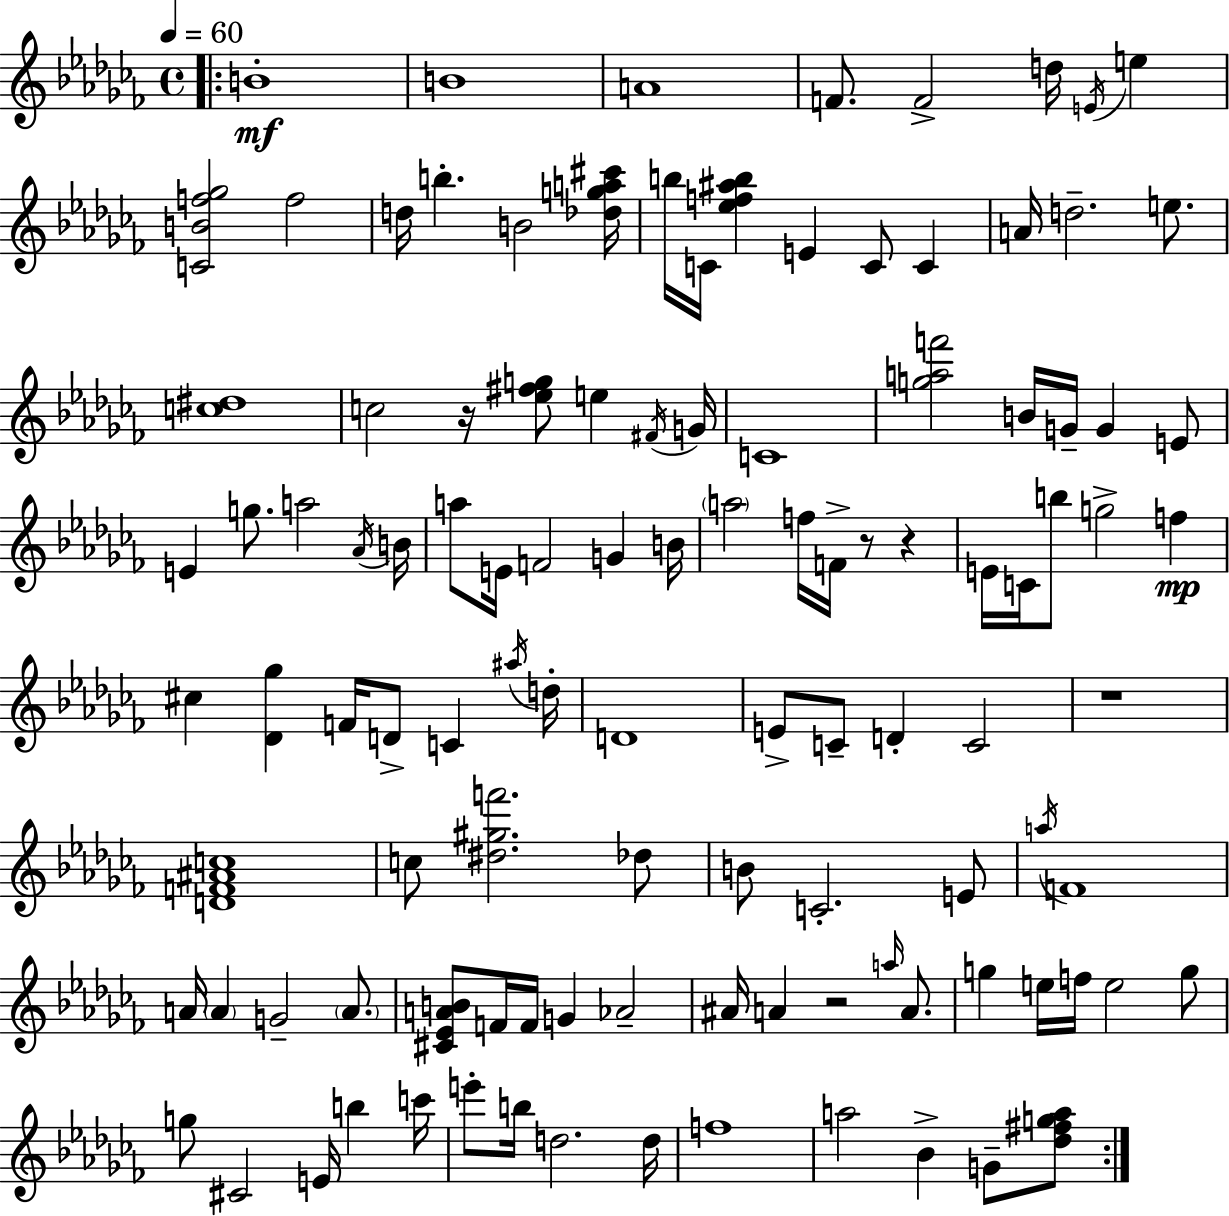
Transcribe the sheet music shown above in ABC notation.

X:1
T:
M:C
L:1/8
Q:1/4=60
K:Abm
|: !mf!.=B8 | =B8 | =A8 | =F3/2 !accent!=F4 =d/2 {/=E/2} =e2 |
[=C=B=fg]4 =f4 | =d/2 .=b3 =B4 [_d=g=a^c']/2 | =b/2 =C/2 [e=f^a=b]2 =E2 =C =C2 | =A/2 !tenuto!=d6 =e3/2 |
[=c^d]8 | =c4 z/2 [e^f=g] =e2 {/^F/2} =G/2 | =C8 | [=g=a=f']4 =B/2 !tenuto!=G/2 =G2 =E |
=E2 =g3/2 =a4 {/_A/2} =B/2 | =a =E/2 =F4 =G2 =B/2 | =a4 =f/2 !accent!=F/2 z z2 | =E/2 =C/2 =b !accent!=g4 !mp!=f2 |
^c2 [Dg]2 =F/2 !accent!=D =C2 {/^a/2} .=d/2 | =D8 | !accent!=E !tenuto!=C .=D2 =C4 | z8 |
[=D=F^A=c]8 | =c [^d^g=f']6 _d | =B .=C6 =E | {/=a/2} =F8 |
=A/2 =A2 !tenuto!=G4 =A3/2 | [^CE=A=B] =F/2 =F/2 =G2 !tenuto!_A4 | ^A/2 =A2 z4 {=a/2} =A3/2 | =g2 =e/2 =f/2 =e4 =g |
=g ^C4 =E/2 =b2 =c'/2 | .=e' =b/2 =d6 =d/2 | =f8 | =a4 !accent!B2 !tenuto!=G [d^f=g=a] :|